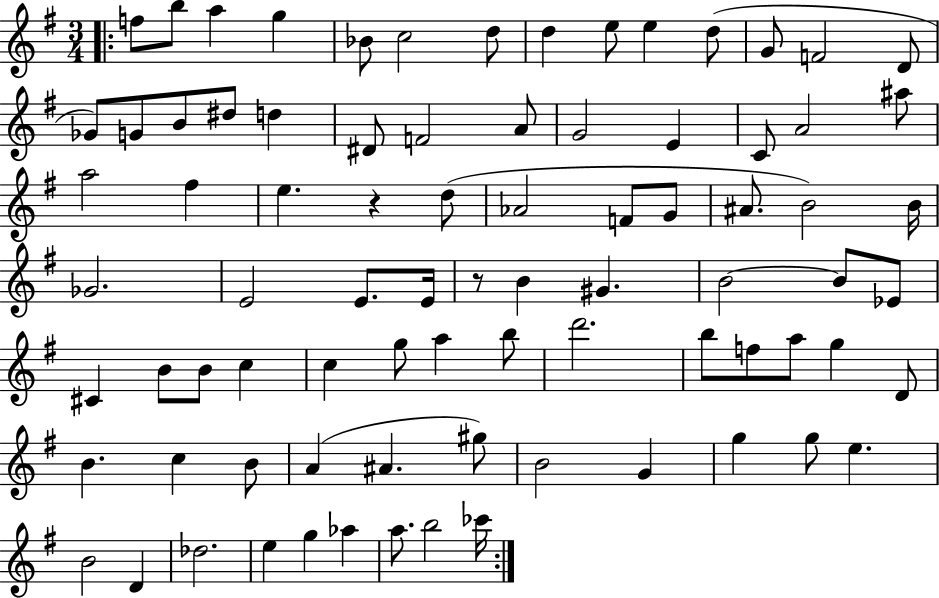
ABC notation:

X:1
T:
M:3/4
L:1/8
K:G
|: =f b a2 g2 | _B c4 d | d2 e e2 (d | G =F4 D |
_G) =G B ^d =d2 | ^D =F4 A | G4 E2 | C A4 ^a |
a4 f2 | e3 z2 (d | _A4 =F G | ^A3/2 B4) B/2 |
_G6 | E4 E3/2 E/2 | z B2 ^G3 | B4- B _E |
^C2 B B =c2 | c2 g a2 b | d'6 | b =f a g2 D |
B3 c2 B | (A2 ^A3 ^g) | B4 G2 | g2 g e3 |
B4 D2 | _d6 | e2 g2 _a2 | a3/2 b4 _c'/2 :|